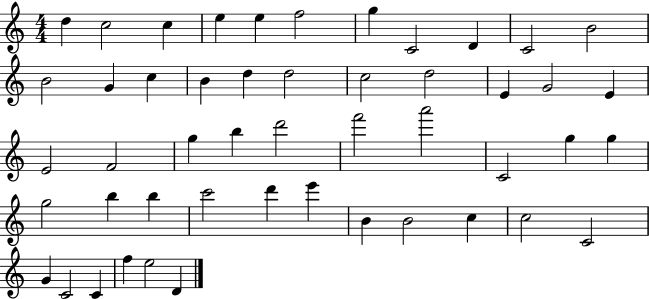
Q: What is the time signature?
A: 4/4